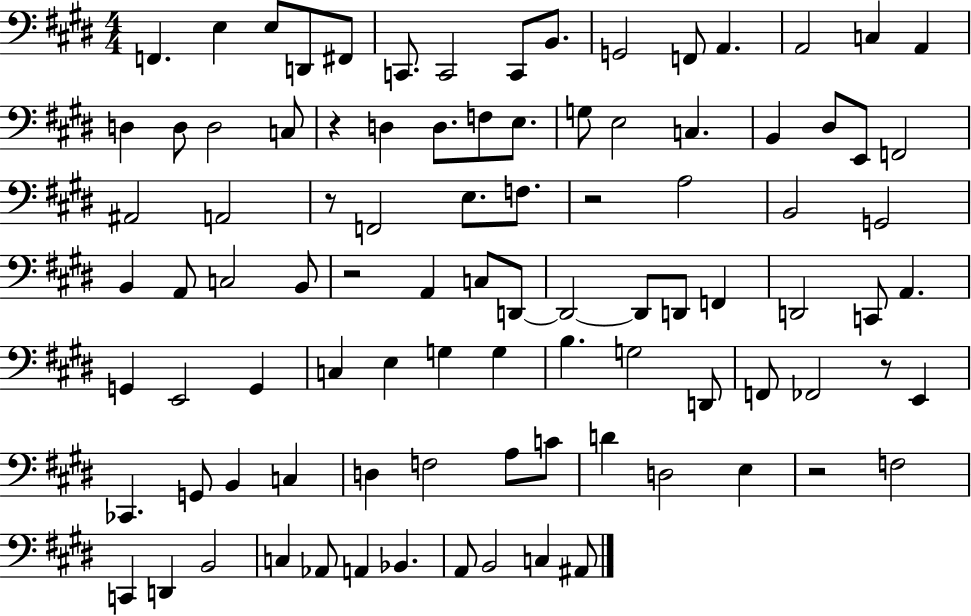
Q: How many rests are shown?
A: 6